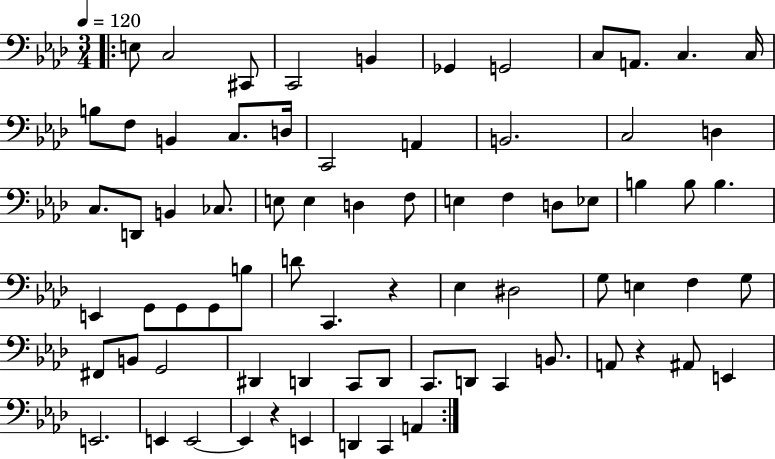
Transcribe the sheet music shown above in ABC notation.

X:1
T:
M:3/4
L:1/8
Q:1/4=120
K:Ab clef=bass
|: =E, C,4 ^C,, | C,,4 =B,,2 | _G,,2 =G,,4 | C, =A,,3/2 C,3 C,/2 |
=B, F, =B,,2 C,3/2 =D,/2 | C,,4 =A,,2 | =B,,6 | C,4 =D,2 |
C,3/2 =D,, =B,,2 _C,3/2 | =E, =E,2 =D,2 F, | =E,2 F,2 =D, _E, | =B,2 =B, =B,3 |
=E,,2 G,, G,, G,, =B, | =D C,,3 z2 | E,2 ^D,4 | G, =E,2 F,2 G, |
^F,, =B,, G,,4 | ^D,,2 =D,,2 C,, =D,, | C,,3/2 =D,, C,,2 =B,,3/2 | =A,, z2 ^A,, =E,,2 |
=E,,6 | =E,,2 =E,,4- | =E,,2 z2 =E,,2 | =D,,2 C,,2 =A,,2 :|